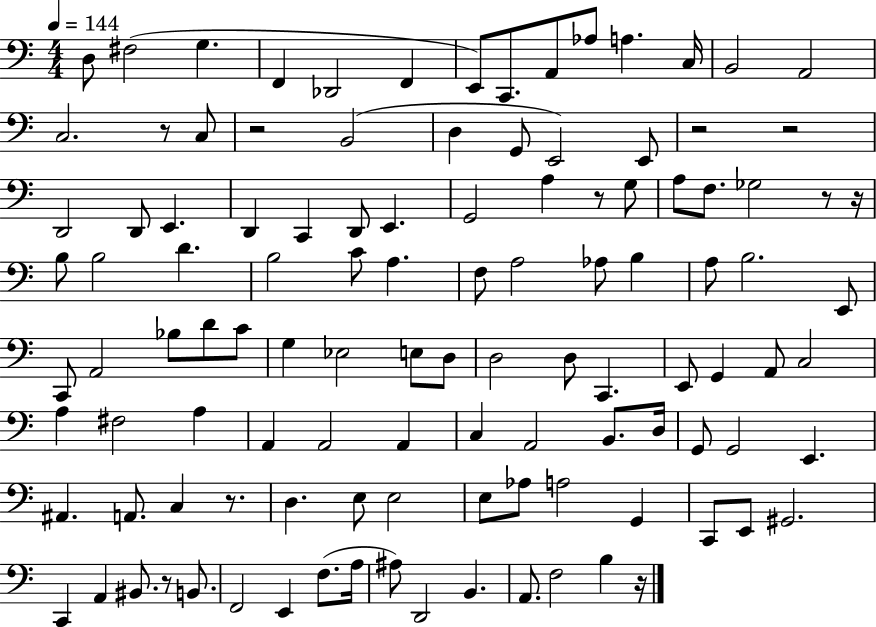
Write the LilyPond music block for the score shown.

{
  \clef bass
  \numericTimeSignature
  \time 4/4
  \key c \major
  \tempo 4 = 144
  d8 fis2( g4. | f,4 des,2 f,4 | e,8) c,8. a,8 aes8 a4. c16 | b,2 a,2 | \break c2. r8 c8 | r2 b,2( | d4 g,8 e,2) e,8 | r2 r2 | \break d,2 d,8 e,4. | d,4 c,4 d,8 e,4. | g,2 a4 r8 g8 | a8 f8. ges2 r8 r16 | \break b8 b2 d'4. | b2 c'8 a4. | f8 a2 aes8 b4 | a8 b2. e,8 | \break c,8 a,2 bes8 d'8 c'8 | g4 ees2 e8 d8 | d2 d8 c,4. | e,8 g,4 a,8 c2 | \break a4 fis2 a4 | a,4 a,2 a,4 | c4 a,2 b,8. d16 | g,8 g,2 e,4. | \break ais,4. a,8. c4 r8. | d4. e8 e2 | e8 aes8 a2 g,4 | c,8 e,8 gis,2. | \break c,4 a,4 bis,8. r8 b,8. | f,2 e,4 f8.( a16 | ais8) d,2 b,4. | a,8. f2 b4 r16 | \break \bar "|."
}